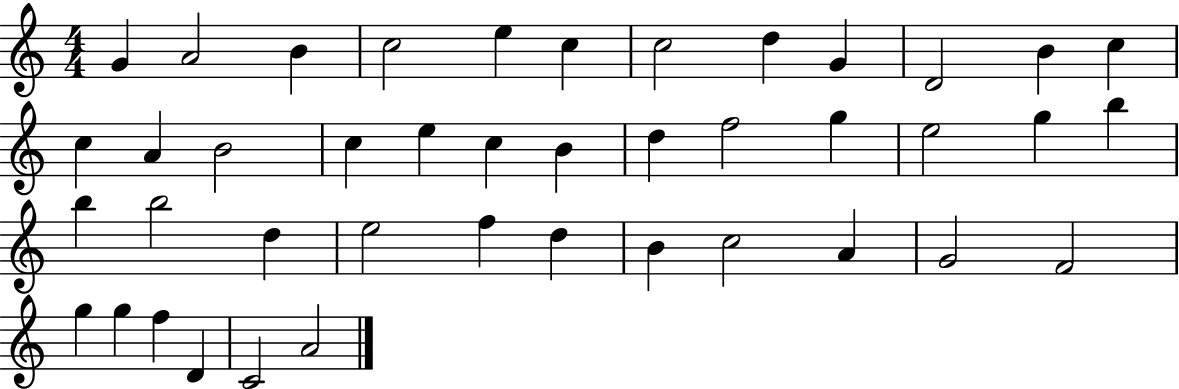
{
  \clef treble
  \numericTimeSignature
  \time 4/4
  \key c \major
  g'4 a'2 b'4 | c''2 e''4 c''4 | c''2 d''4 g'4 | d'2 b'4 c''4 | \break c''4 a'4 b'2 | c''4 e''4 c''4 b'4 | d''4 f''2 g''4 | e''2 g''4 b''4 | \break b''4 b''2 d''4 | e''2 f''4 d''4 | b'4 c''2 a'4 | g'2 f'2 | \break g''4 g''4 f''4 d'4 | c'2 a'2 | \bar "|."
}